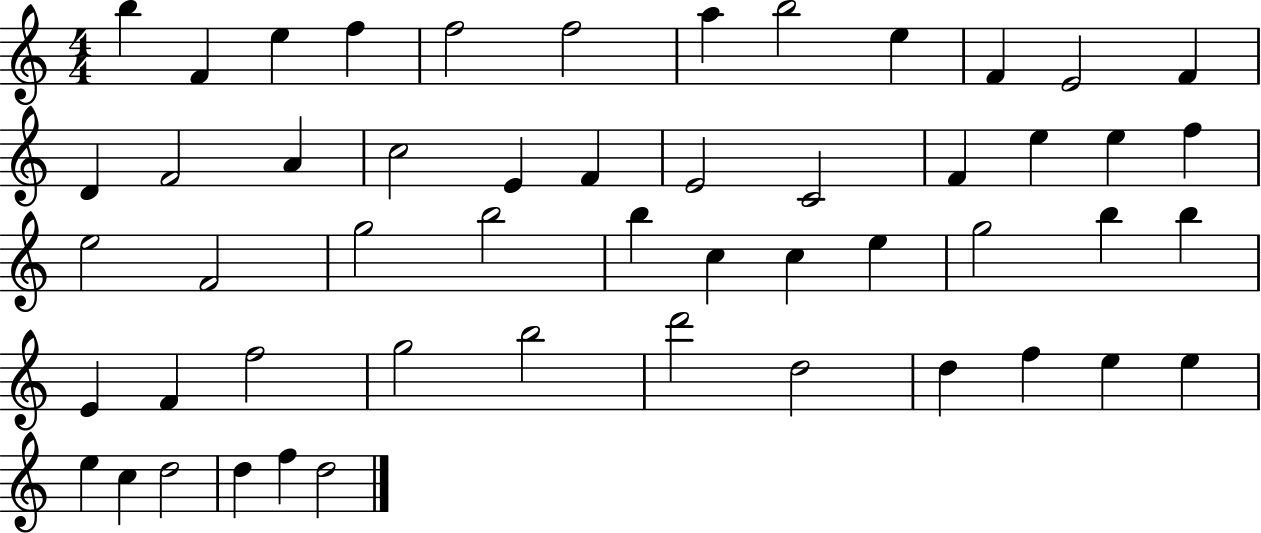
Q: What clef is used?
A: treble